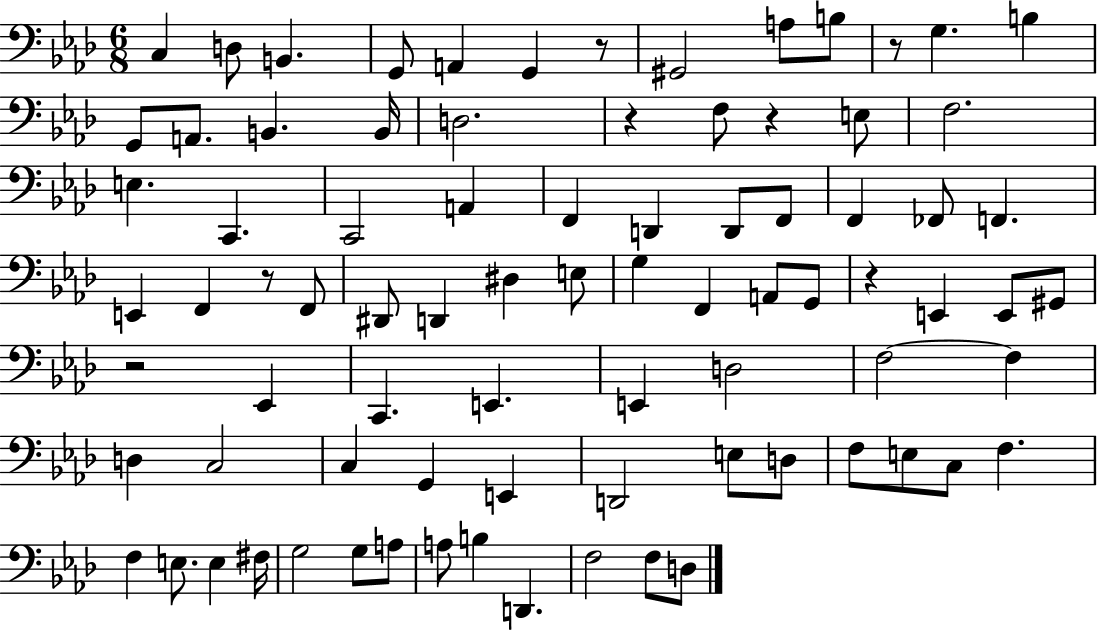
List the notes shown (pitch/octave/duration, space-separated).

C3/q D3/e B2/q. G2/e A2/q G2/q R/e G#2/h A3/e B3/e R/e G3/q. B3/q G2/e A2/e. B2/q. B2/s D3/h. R/q F3/e R/q E3/e F3/h. E3/q. C2/q. C2/h A2/q F2/q D2/q D2/e F2/e F2/q Fb2/e F2/q. E2/q F2/q R/e F2/e D#2/e D2/q D#3/q E3/e G3/q F2/q A2/e G2/e R/q E2/q E2/e G#2/e R/h Eb2/q C2/q. E2/q. E2/q D3/h F3/h F3/q D3/q C3/h C3/q G2/q E2/q D2/h E3/e D3/e F3/e E3/e C3/e F3/q. F3/q E3/e. E3/q F#3/s G3/h G3/e A3/e A3/e B3/q D2/q. F3/h F3/e D3/e